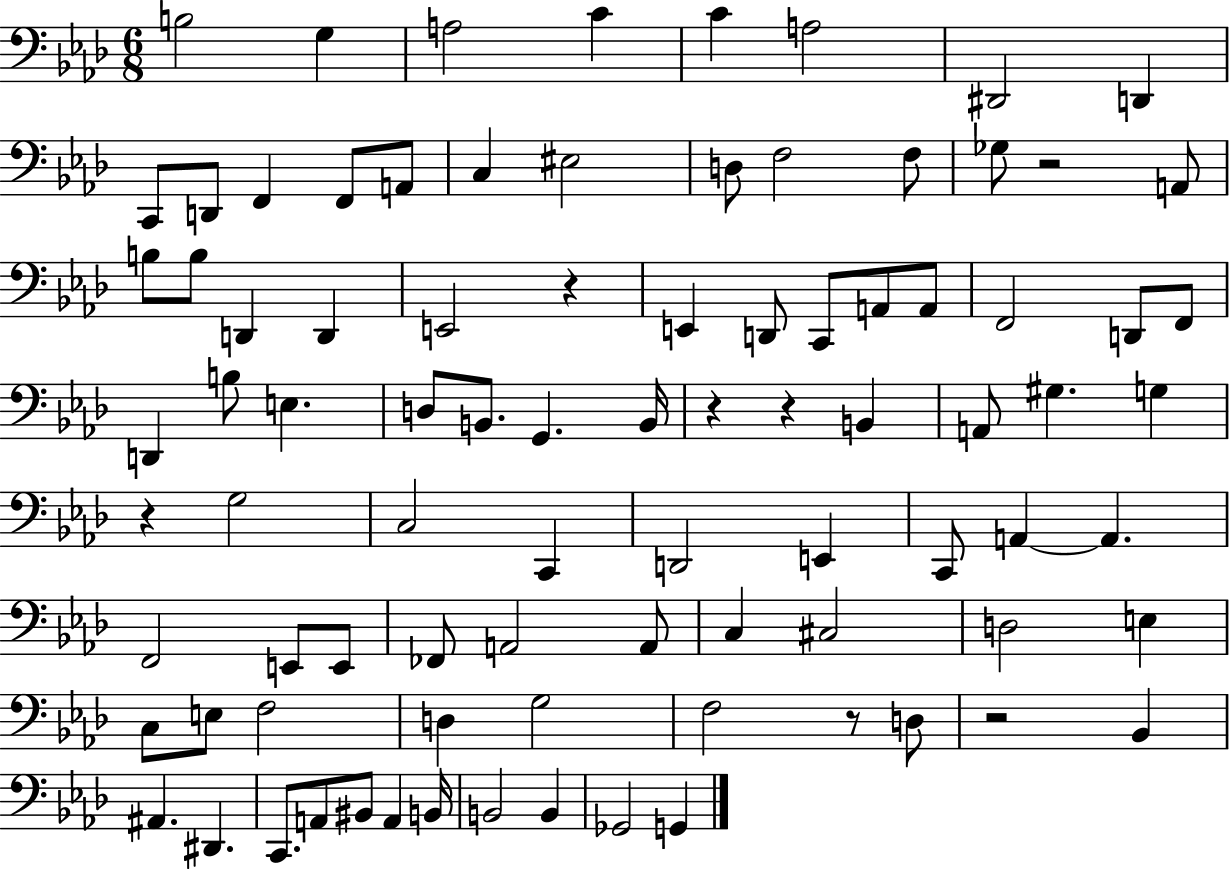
{
  \clef bass
  \numericTimeSignature
  \time 6/8
  \key aes \major
  b2 g4 | a2 c'4 | c'4 a2 | dis,2 d,4 | \break c,8 d,8 f,4 f,8 a,8 | c4 eis2 | d8 f2 f8 | ges8 r2 a,8 | \break b8 b8 d,4 d,4 | e,2 r4 | e,4 d,8 c,8 a,8 a,8 | f,2 d,8 f,8 | \break d,4 b8 e4. | d8 b,8. g,4. b,16 | r4 r4 b,4 | a,8 gis4. g4 | \break r4 g2 | c2 c,4 | d,2 e,4 | c,8 a,4~ a,4. | \break f,2 e,8 e,8 | fes,8 a,2 a,8 | c4 cis2 | d2 e4 | \break c8 e8 f2 | d4 g2 | f2 r8 d8 | r2 bes,4 | \break ais,4. dis,4. | c,8. a,8 bis,8 a,4 b,16 | b,2 b,4 | ges,2 g,4 | \break \bar "|."
}